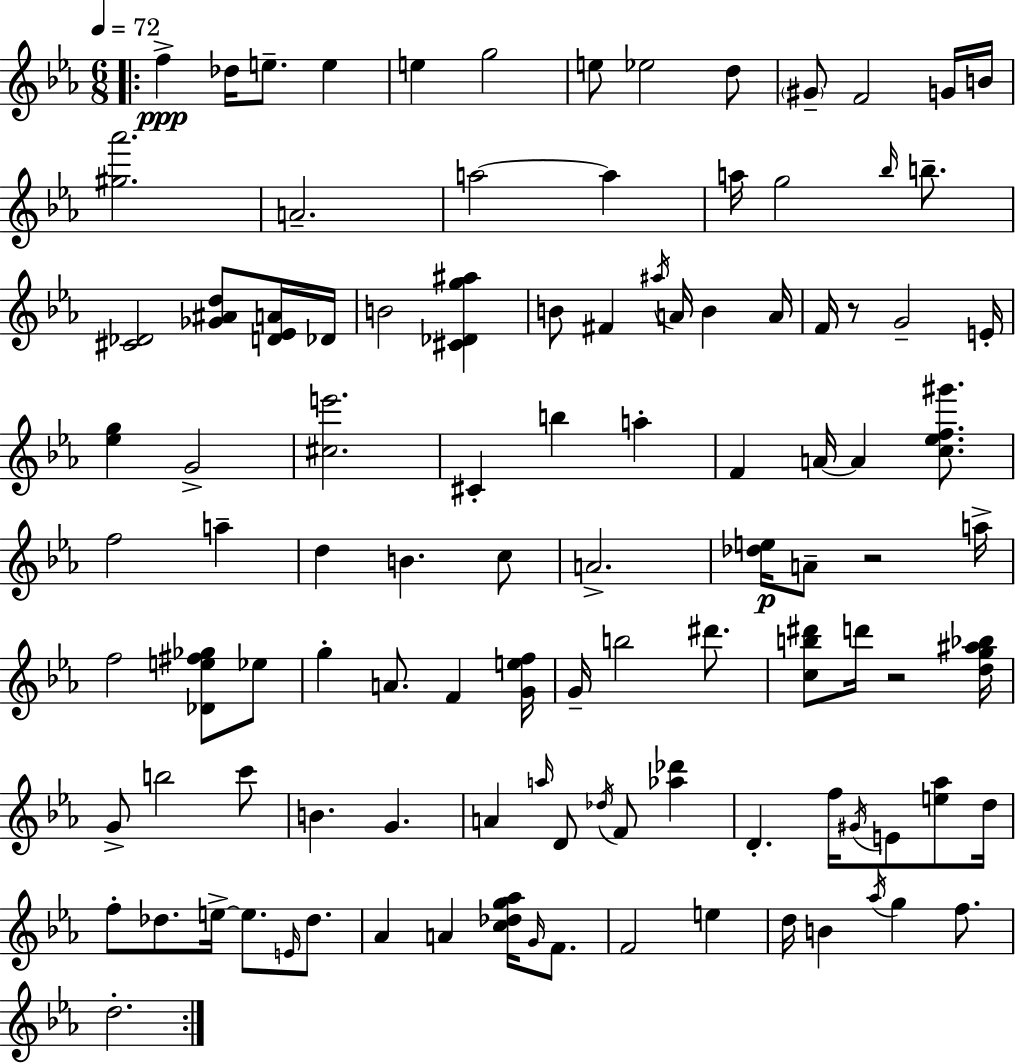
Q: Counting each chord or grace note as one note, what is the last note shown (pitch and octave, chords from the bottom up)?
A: D5